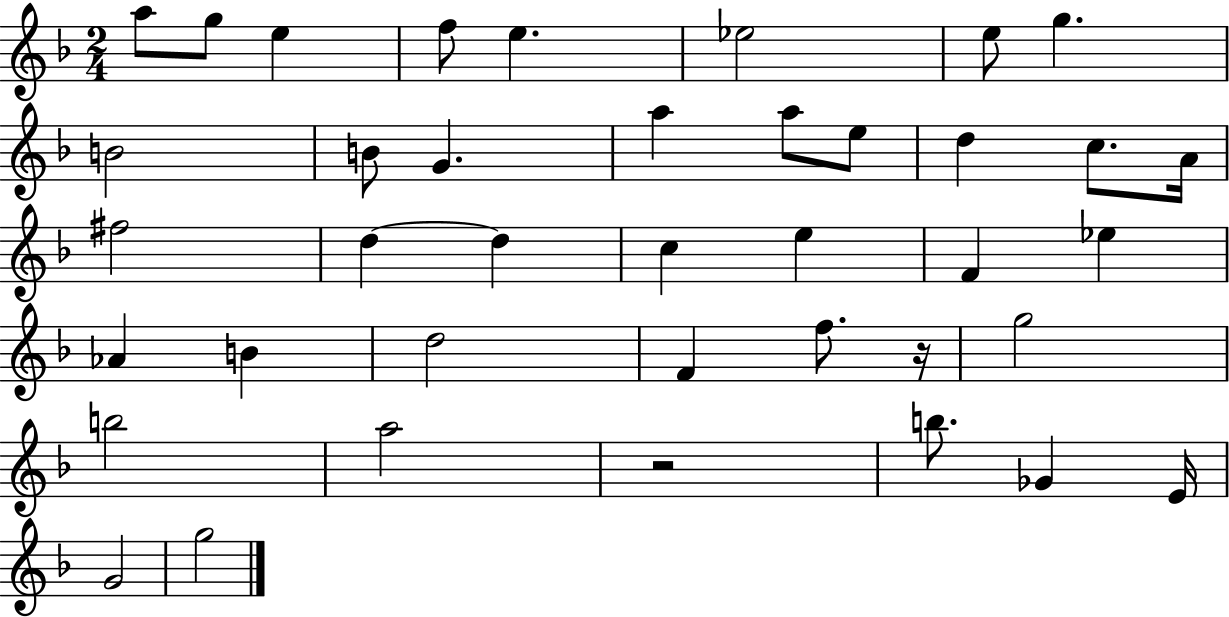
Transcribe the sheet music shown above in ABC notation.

X:1
T:
M:2/4
L:1/8
K:F
a g e2 | f e3 | _e4 | e g3 |
=B4 | =B G3 | a2 a e | d2 c3/2 A/2 |
^f4 | d2- d2 | c2 e2 | F2 _e2 |
_A2 =B2 | d4 | F2 f3/2 z/2 | g4 |
=b4 | a4 | z4 | =b3/2 _G2 E/2 |
G4 | g4 |]